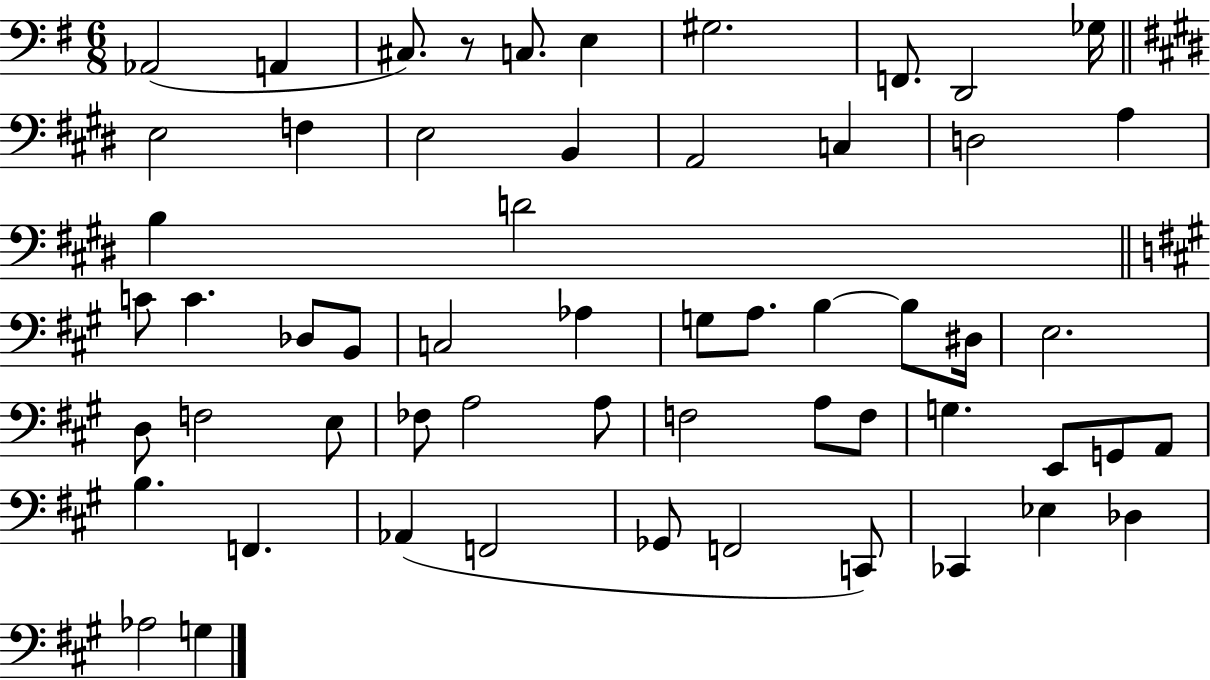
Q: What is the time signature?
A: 6/8